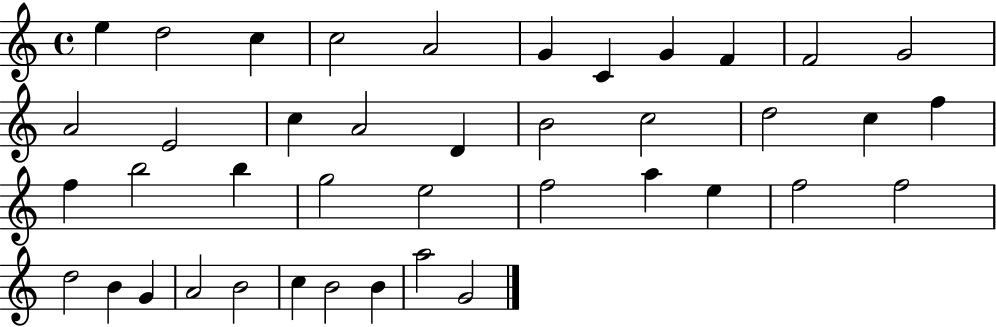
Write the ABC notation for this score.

X:1
T:
M:C
L:1/8
K:C
e2 d4 c2 | c4 A4 | G2 C2 G2 F2 | F4 G4 |
A4 E4 | c2 A4 D2 | B4 c4 | d4 c2 f2 |
f2 b4 b2 | g4 e4 | f4 a2 e2 | f4 f4 |
d4 B2 G2 | A4 B4 | c2 B4 B2 | a4 G4 |]